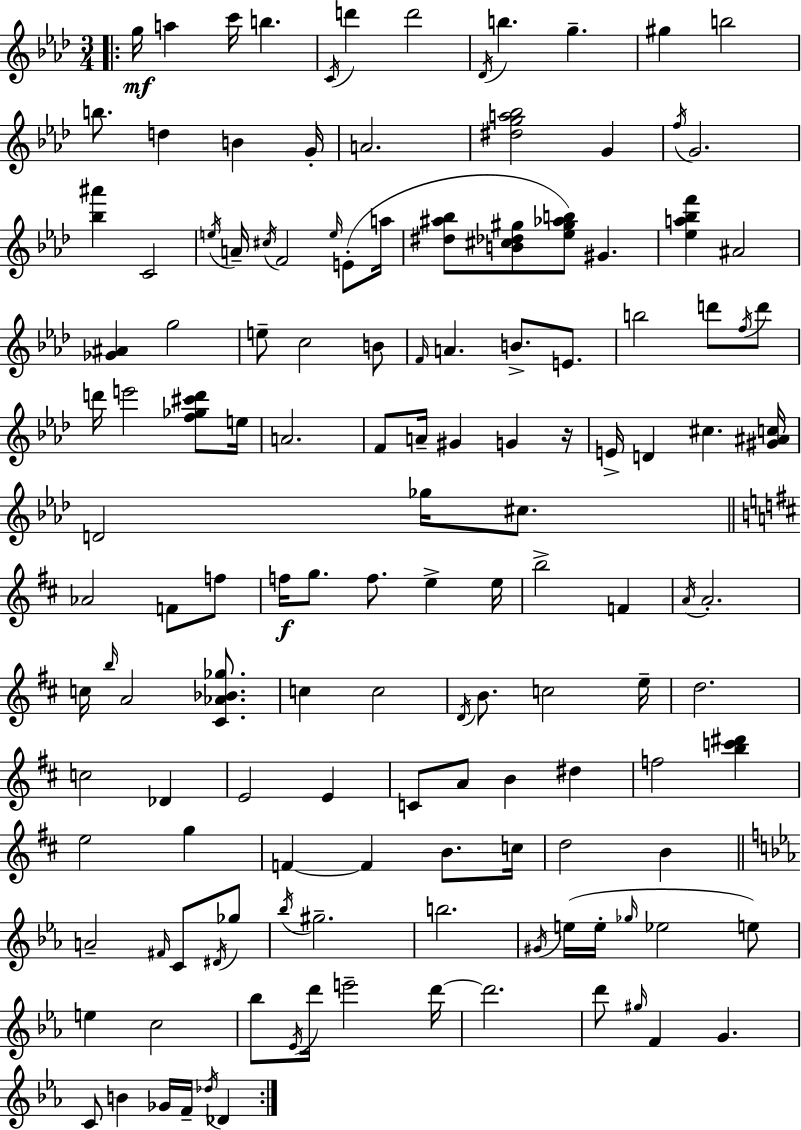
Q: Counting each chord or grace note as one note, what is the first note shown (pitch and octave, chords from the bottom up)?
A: G5